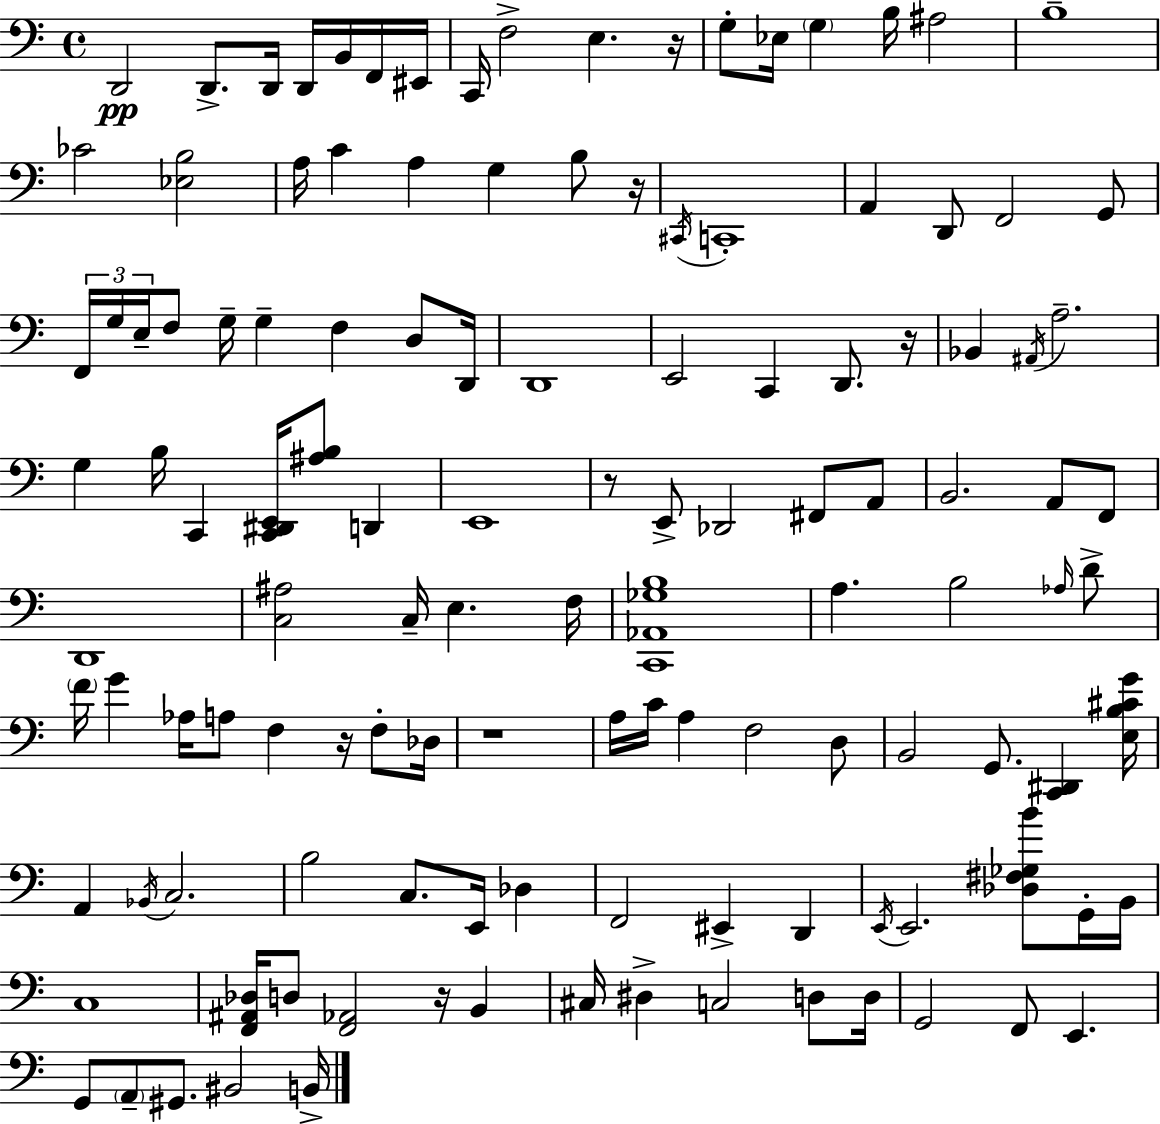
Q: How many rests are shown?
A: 7